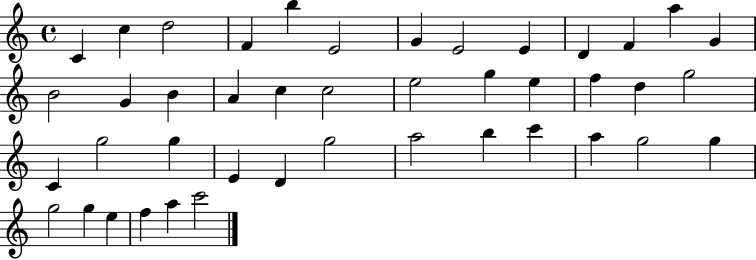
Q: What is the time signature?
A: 4/4